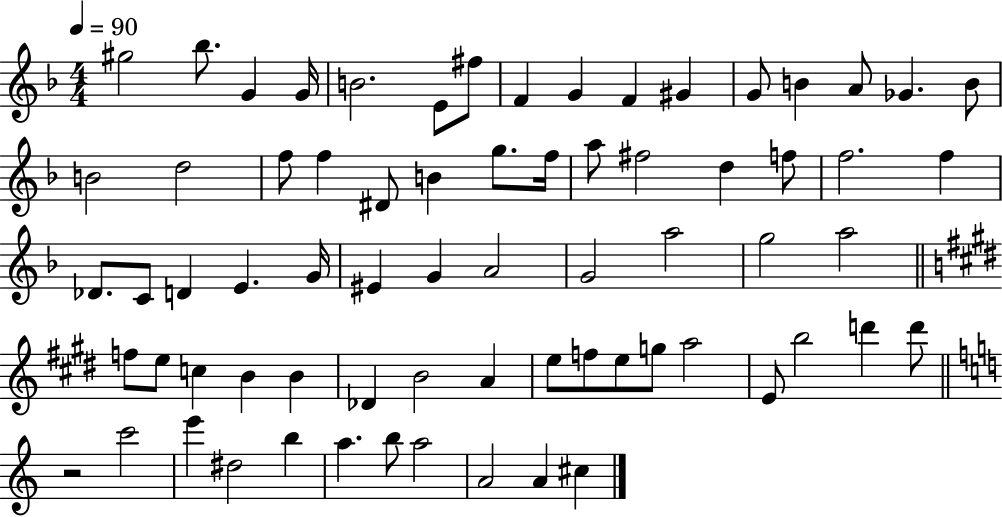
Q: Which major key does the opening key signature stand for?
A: F major